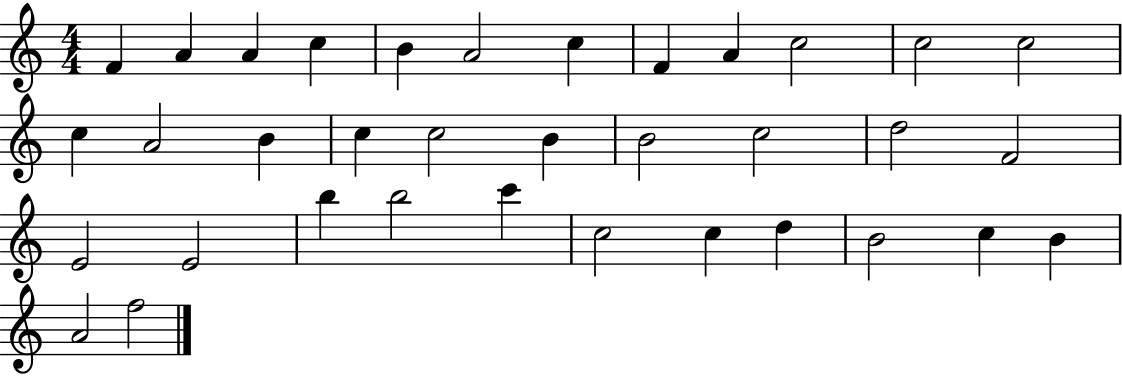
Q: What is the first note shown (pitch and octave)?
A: F4